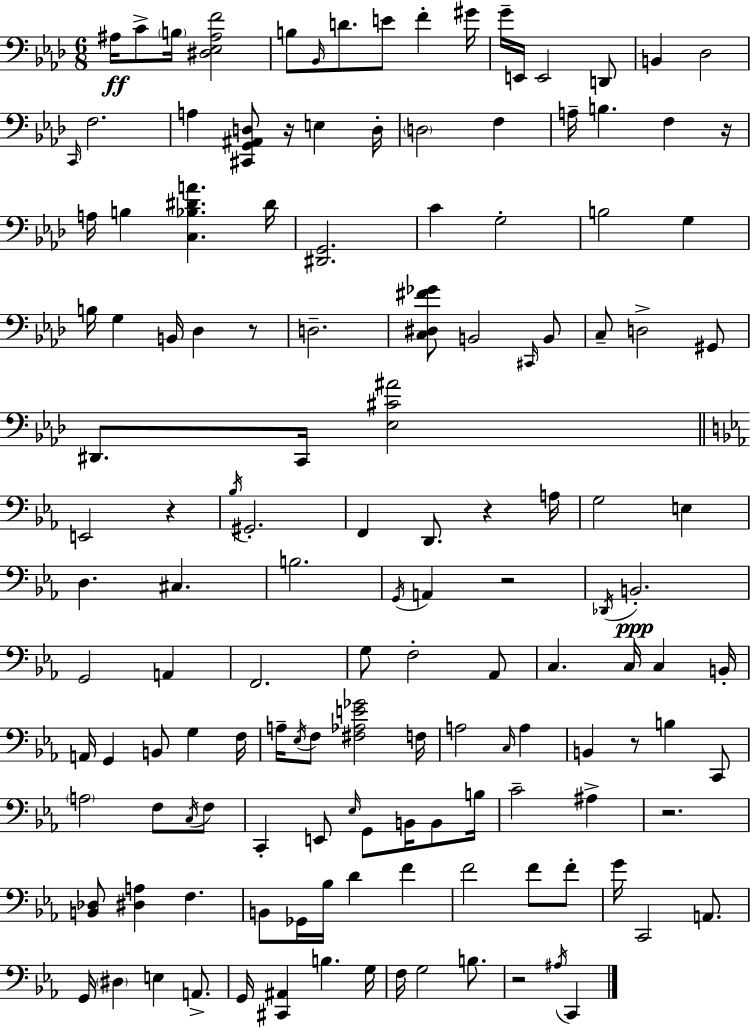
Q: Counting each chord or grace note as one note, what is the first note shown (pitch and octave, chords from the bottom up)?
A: A#3